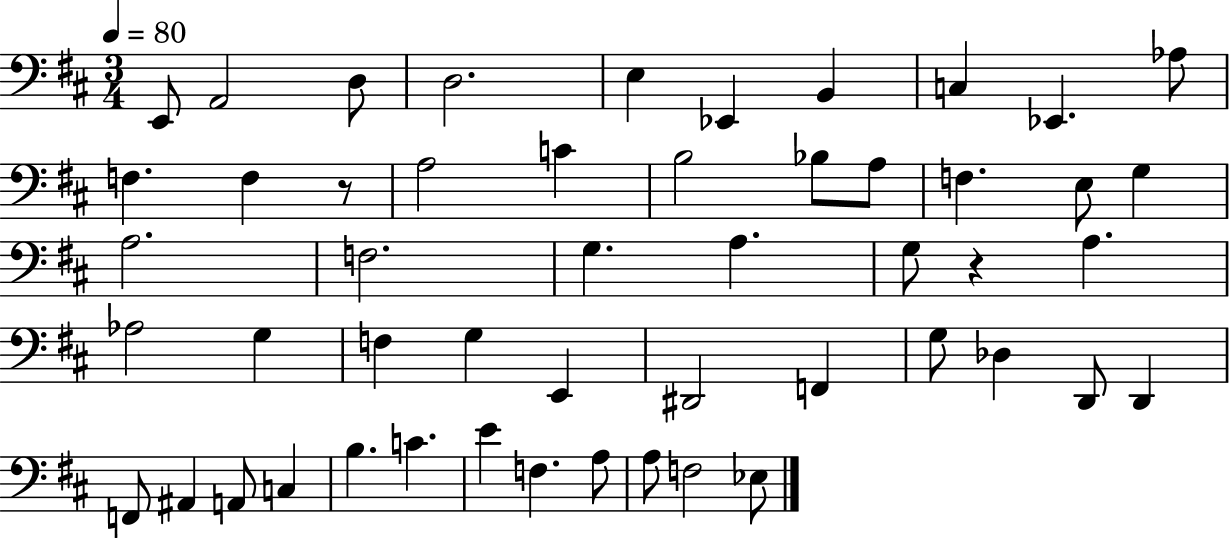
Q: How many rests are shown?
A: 2